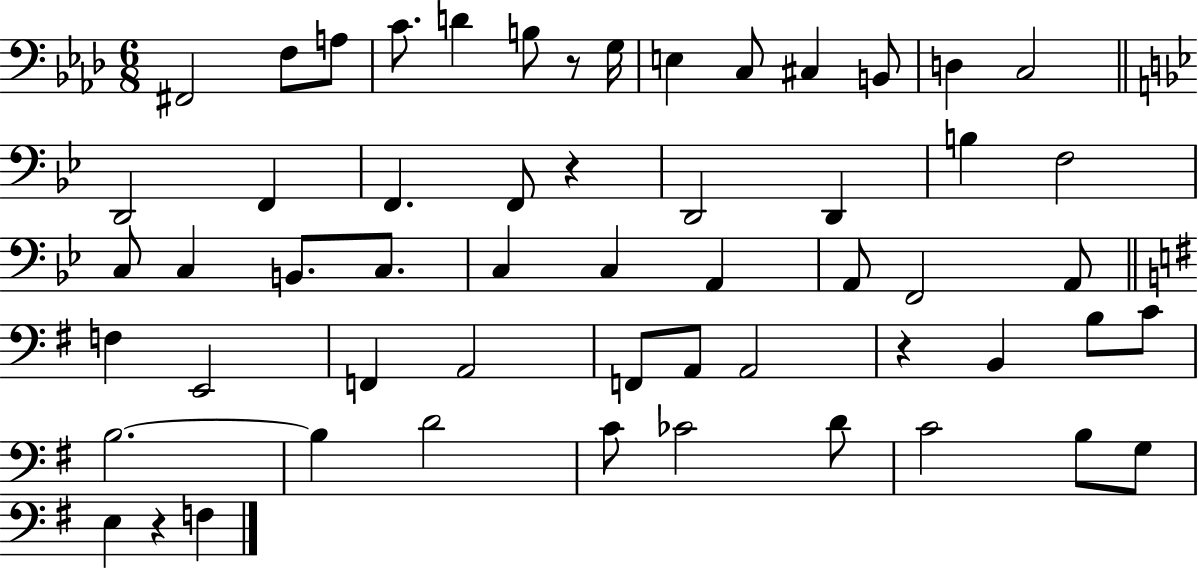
F#2/h F3/e A3/e C4/e. D4/q B3/e R/e G3/s E3/q C3/e C#3/q B2/e D3/q C3/h D2/h F2/q F2/q. F2/e R/q D2/h D2/q B3/q F3/h C3/e C3/q B2/e. C3/e. C3/q C3/q A2/q A2/e F2/h A2/e F3/q E2/h F2/q A2/h F2/e A2/e A2/h R/q B2/q B3/e C4/e B3/h. B3/q D4/h C4/e Cb4/h D4/e C4/h B3/e G3/e E3/q R/q F3/q